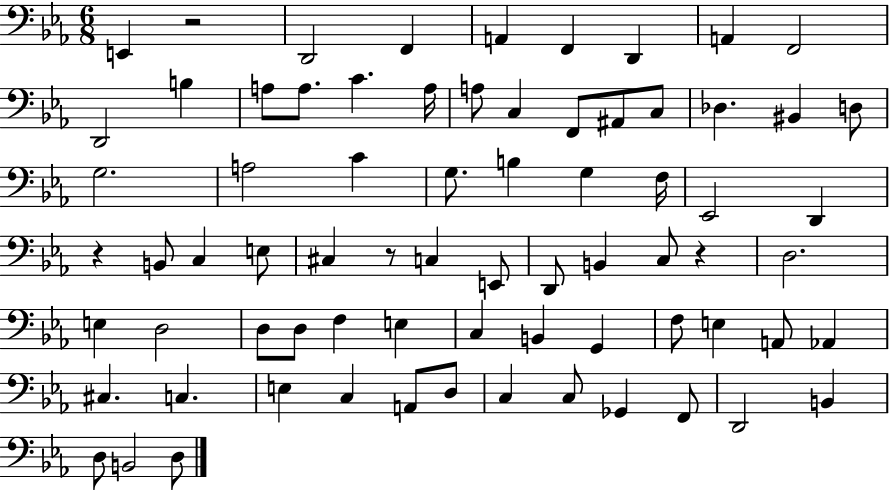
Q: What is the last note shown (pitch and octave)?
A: D3